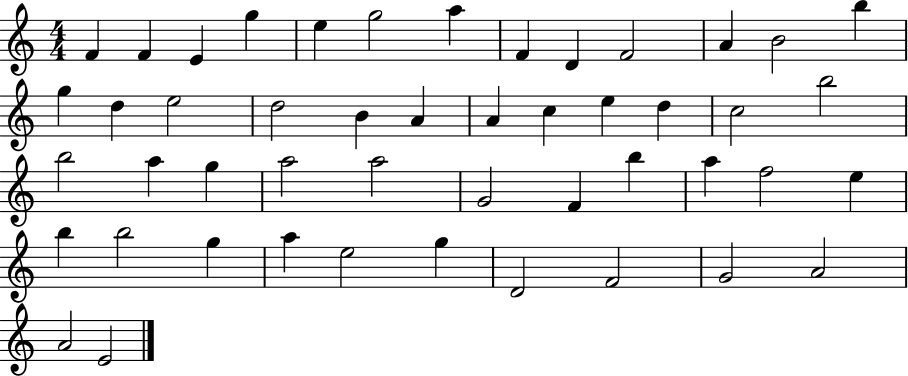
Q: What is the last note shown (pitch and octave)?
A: E4